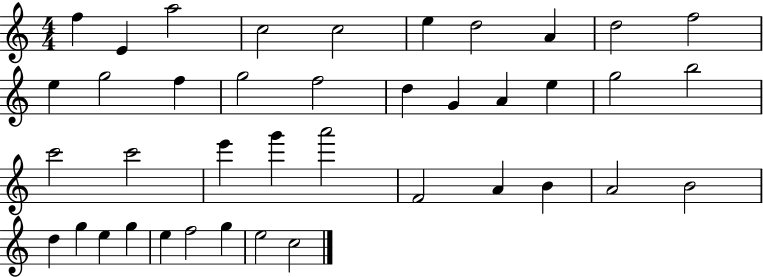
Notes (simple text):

F5/q E4/q A5/h C5/h C5/h E5/q D5/h A4/q D5/h F5/h E5/q G5/h F5/q G5/h F5/h D5/q G4/q A4/q E5/q G5/h B5/h C6/h C6/h E6/q G6/q A6/h F4/h A4/q B4/q A4/h B4/h D5/q G5/q E5/q G5/q E5/q F5/h G5/q E5/h C5/h